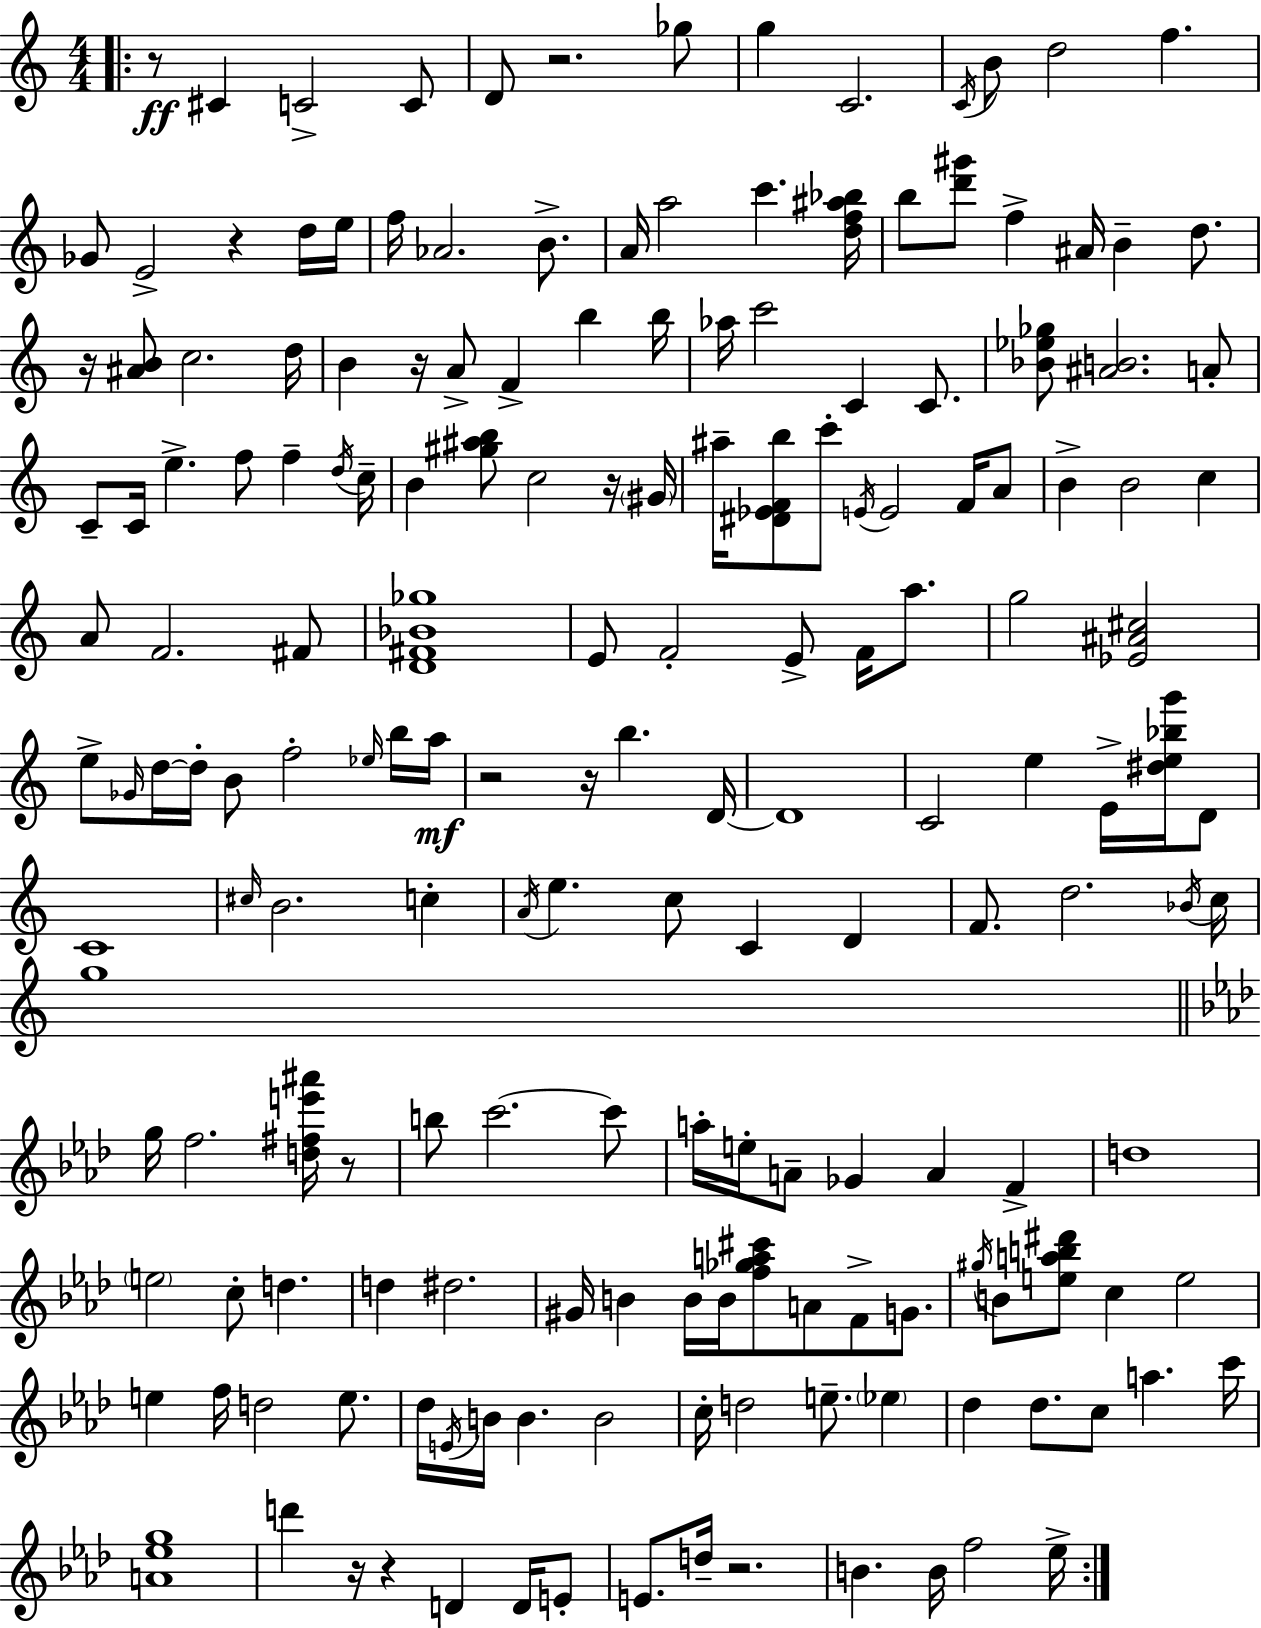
X:1
T:
M:4/4
L:1/8
K:Am
|: !ff!z ^C2 !accent!=C4 =C | D z6 _g | g2 C6 | {/C/2} B d4 f3 |
_G !accent!E4 z2 d/2 e/2 | f/2 _A6 !accent!B3/2 | A/2 a4 c'3 [df^a_b]/2 | b [d'^g'] !accent!f2 ^A/2 !tenuto!B2 d3/2 |
z/2 [^AB] c6 d/2 | B2 z/2 !accent!A !accent!F2 b2 b/2 | _a/2 c'4 C2 C3/2 | [_B_e_g] [^A=B]6 .=A |
!tenuto!C C/2 !accent!e3 f !tenuto!f2 {/d/2} !tenuto!c/2 | B2 [^g^ab] c4 z/2 ^G/2 | !tenuto!^a/2 [^D_EFb] .c' {/=E/2} =E4 F/2 =A | !accent!B2 B4 c2 |
A F6 ^F | [D^F_B_g]8 | E .F4 !accent!E F/2 a3/2 | g4 [_E^A^c]4 |
!accent!e {_G/2} d/2- .d/2 B .f4 {_e/2} b/2 !mf!a/2 | z4 z/2 b3 D/2- | D8 | C4 e2 !accent!E/2 [^de_bg']/2 =D |
C8 | {^c/2} B6 .=c2 | {/A/2} e3 c C2 D2 | F3/2 d6 {/_B/2} c/2 |
g8 ||
K:Ab
g/2 f6 [=d^f=e'^a']/2 z | =b c'6- c' | .=a/2 .=e/2 !tenuto!=A _G2 =A2 !accent!F2 | =d8 |
=e4 .c =d3 | =d2 ^d6 | ^G/2 =B2 =B/2 =B/2 [f_g=a^c'] =A !accent!F =G3/2 | {/^g/2} =B [=e=a=b^d'] c2 =e4 |
=e2 f/2 =d4 =e3/2 | d/2 {/=E/2} =B/2 =B3 =B4 | .c/2 =d4 !tenuto!=e3/2 _e2 | d2 d3/2 c =a3 c'/2 |
[=Aeg]8 | =d'2 z/2 z2 =D2 =D/2 .=E | =E3/2 !tenuto!=d/2 z6 | =B3 =B/2 f4 !accent!e/2 :|